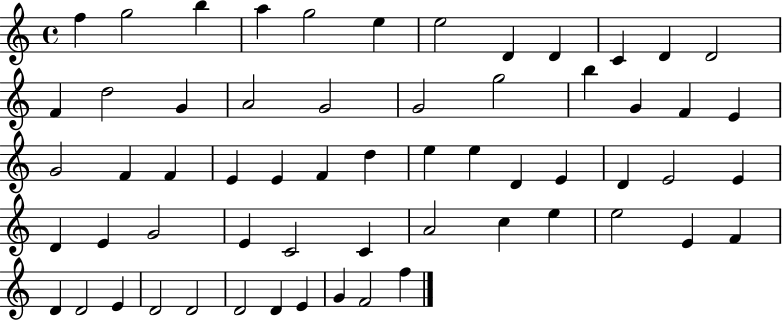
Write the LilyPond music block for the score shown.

{
  \clef treble
  \time 4/4
  \defaultTimeSignature
  \key c \major
  f''4 g''2 b''4 | a''4 g''2 e''4 | e''2 d'4 d'4 | c'4 d'4 d'2 | \break f'4 d''2 g'4 | a'2 g'2 | g'2 g''2 | b''4 g'4 f'4 e'4 | \break g'2 f'4 f'4 | e'4 e'4 f'4 d''4 | e''4 e''4 d'4 e'4 | d'4 e'2 e'4 | \break d'4 e'4 g'2 | e'4 c'2 c'4 | a'2 c''4 e''4 | e''2 e'4 f'4 | \break d'4 d'2 e'4 | d'2 d'2 | d'2 d'4 e'4 | g'4 f'2 f''4 | \break \bar "|."
}